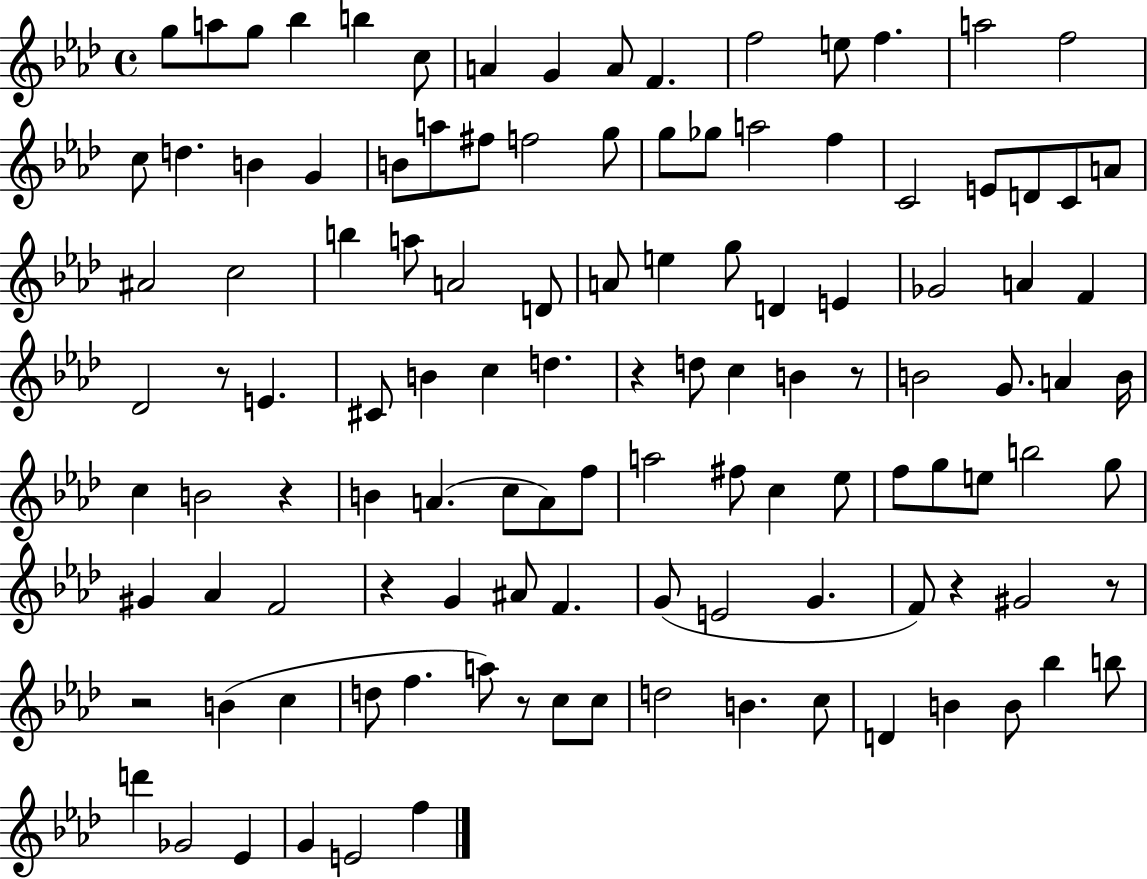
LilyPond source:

{
  \clef treble
  \time 4/4
  \defaultTimeSignature
  \key aes \major
  g''8 a''8 g''8 bes''4 b''4 c''8 | a'4 g'4 a'8 f'4. | f''2 e''8 f''4. | a''2 f''2 | \break c''8 d''4. b'4 g'4 | b'8 a''8 fis''8 f''2 g''8 | g''8 ges''8 a''2 f''4 | c'2 e'8 d'8 c'8 a'8 | \break ais'2 c''2 | b''4 a''8 a'2 d'8 | a'8 e''4 g''8 d'4 e'4 | ges'2 a'4 f'4 | \break des'2 r8 e'4. | cis'8 b'4 c''4 d''4. | r4 d''8 c''4 b'4 r8 | b'2 g'8. a'4 b'16 | \break c''4 b'2 r4 | b'4 a'4.( c''8 a'8) f''8 | a''2 fis''8 c''4 ees''8 | f''8 g''8 e''8 b''2 g''8 | \break gis'4 aes'4 f'2 | r4 g'4 ais'8 f'4. | g'8( e'2 g'4. | f'8) r4 gis'2 r8 | \break r2 b'4( c''4 | d''8 f''4. a''8) r8 c''8 c''8 | d''2 b'4. c''8 | d'4 b'4 b'8 bes''4 b''8 | \break d'''4 ges'2 ees'4 | g'4 e'2 f''4 | \bar "|."
}